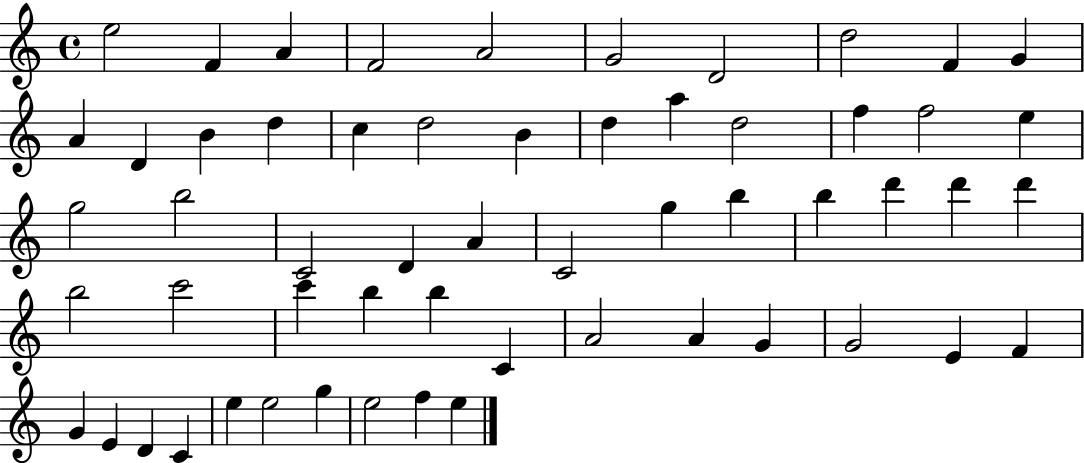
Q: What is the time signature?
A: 4/4